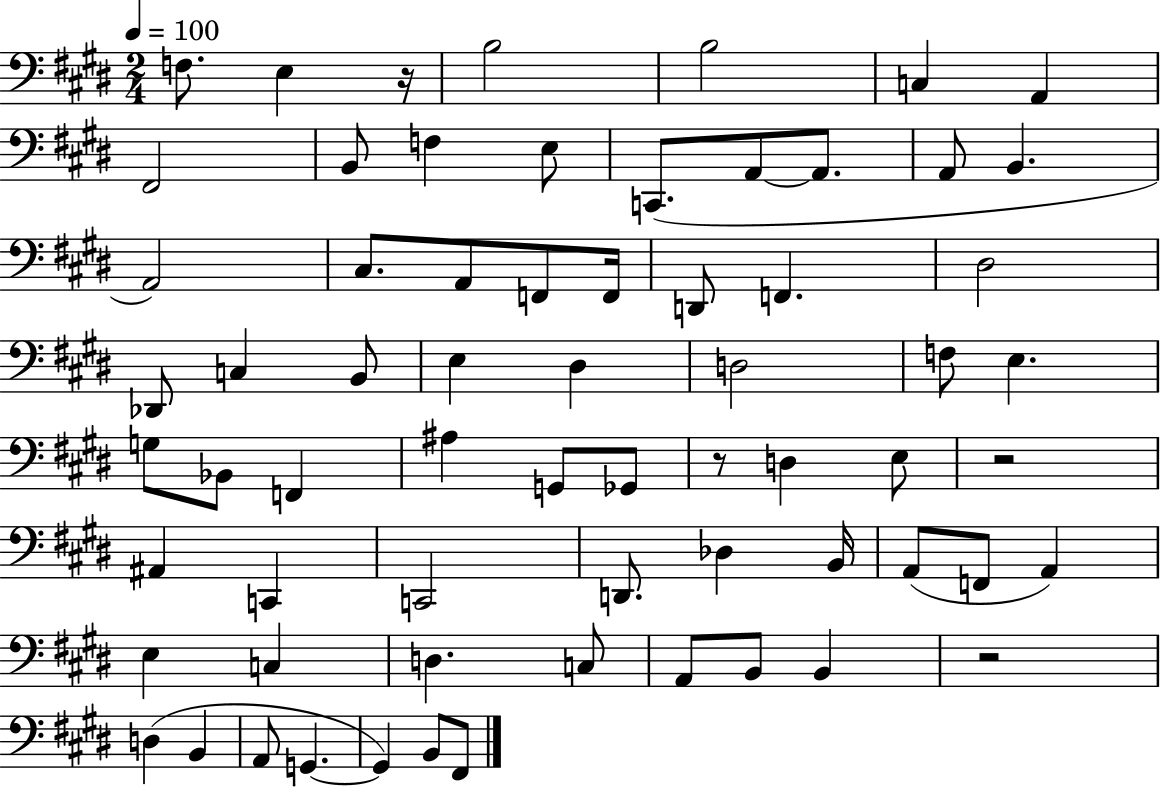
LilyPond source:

{
  \clef bass
  \numericTimeSignature
  \time 2/4
  \key e \major
  \tempo 4 = 100
  f8. e4 r16 | b2 | b2 | c4 a,4 | \break fis,2 | b,8 f4 e8 | c,8.( a,8~ a,8. | a,8 b,4. | \break a,2) | cis8. a,8 f,8 f,16 | d,8 f,4. | dis2 | \break des,8 c4 b,8 | e4 dis4 | d2 | f8 e4. | \break g8 bes,8 f,4 | ais4 g,8 ges,8 | r8 d4 e8 | r2 | \break ais,4 c,4 | c,2 | d,8. des4 b,16 | a,8( f,8 a,4) | \break e4 c4 | d4. c8 | a,8 b,8 b,4 | r2 | \break d4( b,4 | a,8 g,4.~ | g,4) b,8 fis,8 | \bar "|."
}